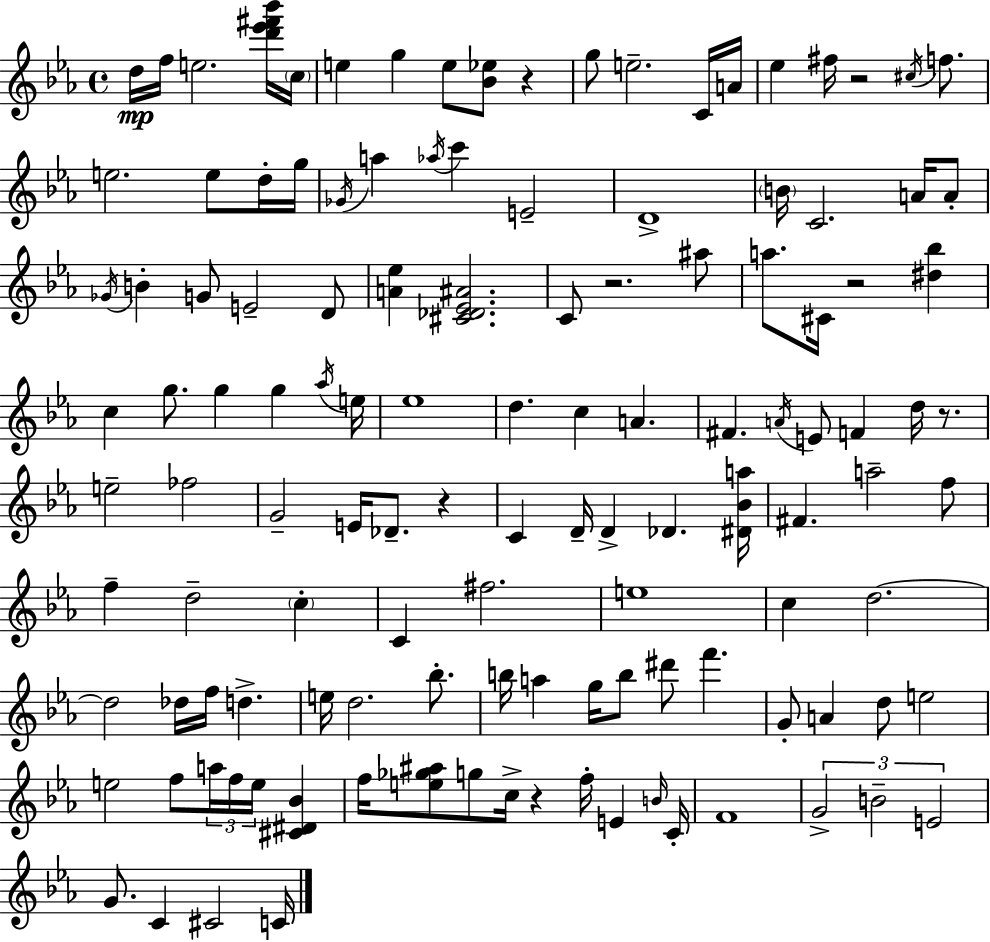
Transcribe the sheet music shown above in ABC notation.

X:1
T:
M:C
L:1/8
K:Cm
!mp!d/2 f/2 =e6 [d'_e'^f'b']/2 c/2 | =e2 g2 =e [B_e] z2 | g !tenuto!=e6 C/2 =A/2 | e2 ^f/2 z4 {/^c/2} =f3/2 |
=e6 =e .d/2 g/2 | {/_G/2} =a2 {/_a/2} c'2 !tenuto!=E4 | !accent!D8 | =B/2 C6 =A/2 .=A |
{/_G/2} .=B2 =G !tenuto!=E4 D | [=Ae]2 [^C_DE^A]6 | C z6 ^a | =a3/2 ^C/2 z4 [^db]2 |
c2 g3/2 g2 g2 {/a/2} =e/2 | e8 | d3 c2 =A3 | ^F3 {/=A/2} =E =F2 d/2 z3/2 |
!tenuto!=e4 _f4 | !tenuto!G4 =E/2 !tenuto!_D3/2 z2 | C2 !tenuto!D/2 !accent!D2 _D3 [^DB=a]/2 | ^F3 !tenuto!=a4 =f |
!tenuto!f2 !tenuto!d4 .c2 | C2 ^f6 | =e8 | c2 d6- |
d4 _d/2 f/2 !accent!=d3 | =e/2 d6 .b3/2 | =b/2 =a2 g/2 =b ^d' f'3 | .G =A2 d =e4 |
=e4 f (3=a/2 f/2 =e/2 [^C^DB]2 | f/2 [=e_g^a] =g !accent!c/2 z2 .f/2 =E2 {=B/2} .C/2 | F8 | (3!accent!G4 !tenuto!=B4 =E4 |
G3/2 C2 ^C4 =C/2 |]